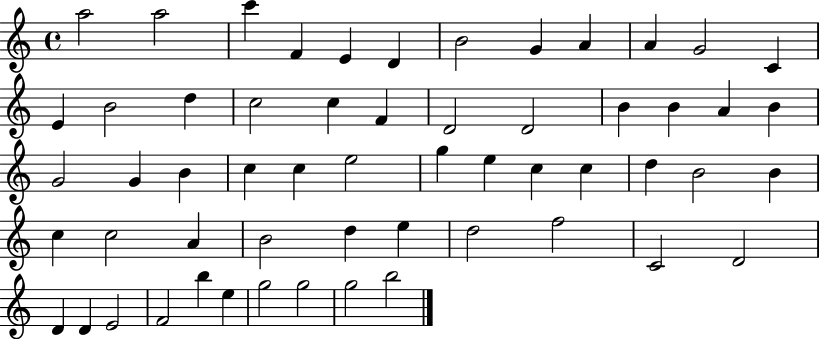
A5/h A5/h C6/q F4/q E4/q D4/q B4/h G4/q A4/q A4/q G4/h C4/q E4/q B4/h D5/q C5/h C5/q F4/q D4/h D4/h B4/q B4/q A4/q B4/q G4/h G4/q B4/q C5/q C5/q E5/h G5/q E5/q C5/q C5/q D5/q B4/h B4/q C5/q C5/h A4/q B4/h D5/q E5/q D5/h F5/h C4/h D4/h D4/q D4/q E4/h F4/h B5/q E5/q G5/h G5/h G5/h B5/h